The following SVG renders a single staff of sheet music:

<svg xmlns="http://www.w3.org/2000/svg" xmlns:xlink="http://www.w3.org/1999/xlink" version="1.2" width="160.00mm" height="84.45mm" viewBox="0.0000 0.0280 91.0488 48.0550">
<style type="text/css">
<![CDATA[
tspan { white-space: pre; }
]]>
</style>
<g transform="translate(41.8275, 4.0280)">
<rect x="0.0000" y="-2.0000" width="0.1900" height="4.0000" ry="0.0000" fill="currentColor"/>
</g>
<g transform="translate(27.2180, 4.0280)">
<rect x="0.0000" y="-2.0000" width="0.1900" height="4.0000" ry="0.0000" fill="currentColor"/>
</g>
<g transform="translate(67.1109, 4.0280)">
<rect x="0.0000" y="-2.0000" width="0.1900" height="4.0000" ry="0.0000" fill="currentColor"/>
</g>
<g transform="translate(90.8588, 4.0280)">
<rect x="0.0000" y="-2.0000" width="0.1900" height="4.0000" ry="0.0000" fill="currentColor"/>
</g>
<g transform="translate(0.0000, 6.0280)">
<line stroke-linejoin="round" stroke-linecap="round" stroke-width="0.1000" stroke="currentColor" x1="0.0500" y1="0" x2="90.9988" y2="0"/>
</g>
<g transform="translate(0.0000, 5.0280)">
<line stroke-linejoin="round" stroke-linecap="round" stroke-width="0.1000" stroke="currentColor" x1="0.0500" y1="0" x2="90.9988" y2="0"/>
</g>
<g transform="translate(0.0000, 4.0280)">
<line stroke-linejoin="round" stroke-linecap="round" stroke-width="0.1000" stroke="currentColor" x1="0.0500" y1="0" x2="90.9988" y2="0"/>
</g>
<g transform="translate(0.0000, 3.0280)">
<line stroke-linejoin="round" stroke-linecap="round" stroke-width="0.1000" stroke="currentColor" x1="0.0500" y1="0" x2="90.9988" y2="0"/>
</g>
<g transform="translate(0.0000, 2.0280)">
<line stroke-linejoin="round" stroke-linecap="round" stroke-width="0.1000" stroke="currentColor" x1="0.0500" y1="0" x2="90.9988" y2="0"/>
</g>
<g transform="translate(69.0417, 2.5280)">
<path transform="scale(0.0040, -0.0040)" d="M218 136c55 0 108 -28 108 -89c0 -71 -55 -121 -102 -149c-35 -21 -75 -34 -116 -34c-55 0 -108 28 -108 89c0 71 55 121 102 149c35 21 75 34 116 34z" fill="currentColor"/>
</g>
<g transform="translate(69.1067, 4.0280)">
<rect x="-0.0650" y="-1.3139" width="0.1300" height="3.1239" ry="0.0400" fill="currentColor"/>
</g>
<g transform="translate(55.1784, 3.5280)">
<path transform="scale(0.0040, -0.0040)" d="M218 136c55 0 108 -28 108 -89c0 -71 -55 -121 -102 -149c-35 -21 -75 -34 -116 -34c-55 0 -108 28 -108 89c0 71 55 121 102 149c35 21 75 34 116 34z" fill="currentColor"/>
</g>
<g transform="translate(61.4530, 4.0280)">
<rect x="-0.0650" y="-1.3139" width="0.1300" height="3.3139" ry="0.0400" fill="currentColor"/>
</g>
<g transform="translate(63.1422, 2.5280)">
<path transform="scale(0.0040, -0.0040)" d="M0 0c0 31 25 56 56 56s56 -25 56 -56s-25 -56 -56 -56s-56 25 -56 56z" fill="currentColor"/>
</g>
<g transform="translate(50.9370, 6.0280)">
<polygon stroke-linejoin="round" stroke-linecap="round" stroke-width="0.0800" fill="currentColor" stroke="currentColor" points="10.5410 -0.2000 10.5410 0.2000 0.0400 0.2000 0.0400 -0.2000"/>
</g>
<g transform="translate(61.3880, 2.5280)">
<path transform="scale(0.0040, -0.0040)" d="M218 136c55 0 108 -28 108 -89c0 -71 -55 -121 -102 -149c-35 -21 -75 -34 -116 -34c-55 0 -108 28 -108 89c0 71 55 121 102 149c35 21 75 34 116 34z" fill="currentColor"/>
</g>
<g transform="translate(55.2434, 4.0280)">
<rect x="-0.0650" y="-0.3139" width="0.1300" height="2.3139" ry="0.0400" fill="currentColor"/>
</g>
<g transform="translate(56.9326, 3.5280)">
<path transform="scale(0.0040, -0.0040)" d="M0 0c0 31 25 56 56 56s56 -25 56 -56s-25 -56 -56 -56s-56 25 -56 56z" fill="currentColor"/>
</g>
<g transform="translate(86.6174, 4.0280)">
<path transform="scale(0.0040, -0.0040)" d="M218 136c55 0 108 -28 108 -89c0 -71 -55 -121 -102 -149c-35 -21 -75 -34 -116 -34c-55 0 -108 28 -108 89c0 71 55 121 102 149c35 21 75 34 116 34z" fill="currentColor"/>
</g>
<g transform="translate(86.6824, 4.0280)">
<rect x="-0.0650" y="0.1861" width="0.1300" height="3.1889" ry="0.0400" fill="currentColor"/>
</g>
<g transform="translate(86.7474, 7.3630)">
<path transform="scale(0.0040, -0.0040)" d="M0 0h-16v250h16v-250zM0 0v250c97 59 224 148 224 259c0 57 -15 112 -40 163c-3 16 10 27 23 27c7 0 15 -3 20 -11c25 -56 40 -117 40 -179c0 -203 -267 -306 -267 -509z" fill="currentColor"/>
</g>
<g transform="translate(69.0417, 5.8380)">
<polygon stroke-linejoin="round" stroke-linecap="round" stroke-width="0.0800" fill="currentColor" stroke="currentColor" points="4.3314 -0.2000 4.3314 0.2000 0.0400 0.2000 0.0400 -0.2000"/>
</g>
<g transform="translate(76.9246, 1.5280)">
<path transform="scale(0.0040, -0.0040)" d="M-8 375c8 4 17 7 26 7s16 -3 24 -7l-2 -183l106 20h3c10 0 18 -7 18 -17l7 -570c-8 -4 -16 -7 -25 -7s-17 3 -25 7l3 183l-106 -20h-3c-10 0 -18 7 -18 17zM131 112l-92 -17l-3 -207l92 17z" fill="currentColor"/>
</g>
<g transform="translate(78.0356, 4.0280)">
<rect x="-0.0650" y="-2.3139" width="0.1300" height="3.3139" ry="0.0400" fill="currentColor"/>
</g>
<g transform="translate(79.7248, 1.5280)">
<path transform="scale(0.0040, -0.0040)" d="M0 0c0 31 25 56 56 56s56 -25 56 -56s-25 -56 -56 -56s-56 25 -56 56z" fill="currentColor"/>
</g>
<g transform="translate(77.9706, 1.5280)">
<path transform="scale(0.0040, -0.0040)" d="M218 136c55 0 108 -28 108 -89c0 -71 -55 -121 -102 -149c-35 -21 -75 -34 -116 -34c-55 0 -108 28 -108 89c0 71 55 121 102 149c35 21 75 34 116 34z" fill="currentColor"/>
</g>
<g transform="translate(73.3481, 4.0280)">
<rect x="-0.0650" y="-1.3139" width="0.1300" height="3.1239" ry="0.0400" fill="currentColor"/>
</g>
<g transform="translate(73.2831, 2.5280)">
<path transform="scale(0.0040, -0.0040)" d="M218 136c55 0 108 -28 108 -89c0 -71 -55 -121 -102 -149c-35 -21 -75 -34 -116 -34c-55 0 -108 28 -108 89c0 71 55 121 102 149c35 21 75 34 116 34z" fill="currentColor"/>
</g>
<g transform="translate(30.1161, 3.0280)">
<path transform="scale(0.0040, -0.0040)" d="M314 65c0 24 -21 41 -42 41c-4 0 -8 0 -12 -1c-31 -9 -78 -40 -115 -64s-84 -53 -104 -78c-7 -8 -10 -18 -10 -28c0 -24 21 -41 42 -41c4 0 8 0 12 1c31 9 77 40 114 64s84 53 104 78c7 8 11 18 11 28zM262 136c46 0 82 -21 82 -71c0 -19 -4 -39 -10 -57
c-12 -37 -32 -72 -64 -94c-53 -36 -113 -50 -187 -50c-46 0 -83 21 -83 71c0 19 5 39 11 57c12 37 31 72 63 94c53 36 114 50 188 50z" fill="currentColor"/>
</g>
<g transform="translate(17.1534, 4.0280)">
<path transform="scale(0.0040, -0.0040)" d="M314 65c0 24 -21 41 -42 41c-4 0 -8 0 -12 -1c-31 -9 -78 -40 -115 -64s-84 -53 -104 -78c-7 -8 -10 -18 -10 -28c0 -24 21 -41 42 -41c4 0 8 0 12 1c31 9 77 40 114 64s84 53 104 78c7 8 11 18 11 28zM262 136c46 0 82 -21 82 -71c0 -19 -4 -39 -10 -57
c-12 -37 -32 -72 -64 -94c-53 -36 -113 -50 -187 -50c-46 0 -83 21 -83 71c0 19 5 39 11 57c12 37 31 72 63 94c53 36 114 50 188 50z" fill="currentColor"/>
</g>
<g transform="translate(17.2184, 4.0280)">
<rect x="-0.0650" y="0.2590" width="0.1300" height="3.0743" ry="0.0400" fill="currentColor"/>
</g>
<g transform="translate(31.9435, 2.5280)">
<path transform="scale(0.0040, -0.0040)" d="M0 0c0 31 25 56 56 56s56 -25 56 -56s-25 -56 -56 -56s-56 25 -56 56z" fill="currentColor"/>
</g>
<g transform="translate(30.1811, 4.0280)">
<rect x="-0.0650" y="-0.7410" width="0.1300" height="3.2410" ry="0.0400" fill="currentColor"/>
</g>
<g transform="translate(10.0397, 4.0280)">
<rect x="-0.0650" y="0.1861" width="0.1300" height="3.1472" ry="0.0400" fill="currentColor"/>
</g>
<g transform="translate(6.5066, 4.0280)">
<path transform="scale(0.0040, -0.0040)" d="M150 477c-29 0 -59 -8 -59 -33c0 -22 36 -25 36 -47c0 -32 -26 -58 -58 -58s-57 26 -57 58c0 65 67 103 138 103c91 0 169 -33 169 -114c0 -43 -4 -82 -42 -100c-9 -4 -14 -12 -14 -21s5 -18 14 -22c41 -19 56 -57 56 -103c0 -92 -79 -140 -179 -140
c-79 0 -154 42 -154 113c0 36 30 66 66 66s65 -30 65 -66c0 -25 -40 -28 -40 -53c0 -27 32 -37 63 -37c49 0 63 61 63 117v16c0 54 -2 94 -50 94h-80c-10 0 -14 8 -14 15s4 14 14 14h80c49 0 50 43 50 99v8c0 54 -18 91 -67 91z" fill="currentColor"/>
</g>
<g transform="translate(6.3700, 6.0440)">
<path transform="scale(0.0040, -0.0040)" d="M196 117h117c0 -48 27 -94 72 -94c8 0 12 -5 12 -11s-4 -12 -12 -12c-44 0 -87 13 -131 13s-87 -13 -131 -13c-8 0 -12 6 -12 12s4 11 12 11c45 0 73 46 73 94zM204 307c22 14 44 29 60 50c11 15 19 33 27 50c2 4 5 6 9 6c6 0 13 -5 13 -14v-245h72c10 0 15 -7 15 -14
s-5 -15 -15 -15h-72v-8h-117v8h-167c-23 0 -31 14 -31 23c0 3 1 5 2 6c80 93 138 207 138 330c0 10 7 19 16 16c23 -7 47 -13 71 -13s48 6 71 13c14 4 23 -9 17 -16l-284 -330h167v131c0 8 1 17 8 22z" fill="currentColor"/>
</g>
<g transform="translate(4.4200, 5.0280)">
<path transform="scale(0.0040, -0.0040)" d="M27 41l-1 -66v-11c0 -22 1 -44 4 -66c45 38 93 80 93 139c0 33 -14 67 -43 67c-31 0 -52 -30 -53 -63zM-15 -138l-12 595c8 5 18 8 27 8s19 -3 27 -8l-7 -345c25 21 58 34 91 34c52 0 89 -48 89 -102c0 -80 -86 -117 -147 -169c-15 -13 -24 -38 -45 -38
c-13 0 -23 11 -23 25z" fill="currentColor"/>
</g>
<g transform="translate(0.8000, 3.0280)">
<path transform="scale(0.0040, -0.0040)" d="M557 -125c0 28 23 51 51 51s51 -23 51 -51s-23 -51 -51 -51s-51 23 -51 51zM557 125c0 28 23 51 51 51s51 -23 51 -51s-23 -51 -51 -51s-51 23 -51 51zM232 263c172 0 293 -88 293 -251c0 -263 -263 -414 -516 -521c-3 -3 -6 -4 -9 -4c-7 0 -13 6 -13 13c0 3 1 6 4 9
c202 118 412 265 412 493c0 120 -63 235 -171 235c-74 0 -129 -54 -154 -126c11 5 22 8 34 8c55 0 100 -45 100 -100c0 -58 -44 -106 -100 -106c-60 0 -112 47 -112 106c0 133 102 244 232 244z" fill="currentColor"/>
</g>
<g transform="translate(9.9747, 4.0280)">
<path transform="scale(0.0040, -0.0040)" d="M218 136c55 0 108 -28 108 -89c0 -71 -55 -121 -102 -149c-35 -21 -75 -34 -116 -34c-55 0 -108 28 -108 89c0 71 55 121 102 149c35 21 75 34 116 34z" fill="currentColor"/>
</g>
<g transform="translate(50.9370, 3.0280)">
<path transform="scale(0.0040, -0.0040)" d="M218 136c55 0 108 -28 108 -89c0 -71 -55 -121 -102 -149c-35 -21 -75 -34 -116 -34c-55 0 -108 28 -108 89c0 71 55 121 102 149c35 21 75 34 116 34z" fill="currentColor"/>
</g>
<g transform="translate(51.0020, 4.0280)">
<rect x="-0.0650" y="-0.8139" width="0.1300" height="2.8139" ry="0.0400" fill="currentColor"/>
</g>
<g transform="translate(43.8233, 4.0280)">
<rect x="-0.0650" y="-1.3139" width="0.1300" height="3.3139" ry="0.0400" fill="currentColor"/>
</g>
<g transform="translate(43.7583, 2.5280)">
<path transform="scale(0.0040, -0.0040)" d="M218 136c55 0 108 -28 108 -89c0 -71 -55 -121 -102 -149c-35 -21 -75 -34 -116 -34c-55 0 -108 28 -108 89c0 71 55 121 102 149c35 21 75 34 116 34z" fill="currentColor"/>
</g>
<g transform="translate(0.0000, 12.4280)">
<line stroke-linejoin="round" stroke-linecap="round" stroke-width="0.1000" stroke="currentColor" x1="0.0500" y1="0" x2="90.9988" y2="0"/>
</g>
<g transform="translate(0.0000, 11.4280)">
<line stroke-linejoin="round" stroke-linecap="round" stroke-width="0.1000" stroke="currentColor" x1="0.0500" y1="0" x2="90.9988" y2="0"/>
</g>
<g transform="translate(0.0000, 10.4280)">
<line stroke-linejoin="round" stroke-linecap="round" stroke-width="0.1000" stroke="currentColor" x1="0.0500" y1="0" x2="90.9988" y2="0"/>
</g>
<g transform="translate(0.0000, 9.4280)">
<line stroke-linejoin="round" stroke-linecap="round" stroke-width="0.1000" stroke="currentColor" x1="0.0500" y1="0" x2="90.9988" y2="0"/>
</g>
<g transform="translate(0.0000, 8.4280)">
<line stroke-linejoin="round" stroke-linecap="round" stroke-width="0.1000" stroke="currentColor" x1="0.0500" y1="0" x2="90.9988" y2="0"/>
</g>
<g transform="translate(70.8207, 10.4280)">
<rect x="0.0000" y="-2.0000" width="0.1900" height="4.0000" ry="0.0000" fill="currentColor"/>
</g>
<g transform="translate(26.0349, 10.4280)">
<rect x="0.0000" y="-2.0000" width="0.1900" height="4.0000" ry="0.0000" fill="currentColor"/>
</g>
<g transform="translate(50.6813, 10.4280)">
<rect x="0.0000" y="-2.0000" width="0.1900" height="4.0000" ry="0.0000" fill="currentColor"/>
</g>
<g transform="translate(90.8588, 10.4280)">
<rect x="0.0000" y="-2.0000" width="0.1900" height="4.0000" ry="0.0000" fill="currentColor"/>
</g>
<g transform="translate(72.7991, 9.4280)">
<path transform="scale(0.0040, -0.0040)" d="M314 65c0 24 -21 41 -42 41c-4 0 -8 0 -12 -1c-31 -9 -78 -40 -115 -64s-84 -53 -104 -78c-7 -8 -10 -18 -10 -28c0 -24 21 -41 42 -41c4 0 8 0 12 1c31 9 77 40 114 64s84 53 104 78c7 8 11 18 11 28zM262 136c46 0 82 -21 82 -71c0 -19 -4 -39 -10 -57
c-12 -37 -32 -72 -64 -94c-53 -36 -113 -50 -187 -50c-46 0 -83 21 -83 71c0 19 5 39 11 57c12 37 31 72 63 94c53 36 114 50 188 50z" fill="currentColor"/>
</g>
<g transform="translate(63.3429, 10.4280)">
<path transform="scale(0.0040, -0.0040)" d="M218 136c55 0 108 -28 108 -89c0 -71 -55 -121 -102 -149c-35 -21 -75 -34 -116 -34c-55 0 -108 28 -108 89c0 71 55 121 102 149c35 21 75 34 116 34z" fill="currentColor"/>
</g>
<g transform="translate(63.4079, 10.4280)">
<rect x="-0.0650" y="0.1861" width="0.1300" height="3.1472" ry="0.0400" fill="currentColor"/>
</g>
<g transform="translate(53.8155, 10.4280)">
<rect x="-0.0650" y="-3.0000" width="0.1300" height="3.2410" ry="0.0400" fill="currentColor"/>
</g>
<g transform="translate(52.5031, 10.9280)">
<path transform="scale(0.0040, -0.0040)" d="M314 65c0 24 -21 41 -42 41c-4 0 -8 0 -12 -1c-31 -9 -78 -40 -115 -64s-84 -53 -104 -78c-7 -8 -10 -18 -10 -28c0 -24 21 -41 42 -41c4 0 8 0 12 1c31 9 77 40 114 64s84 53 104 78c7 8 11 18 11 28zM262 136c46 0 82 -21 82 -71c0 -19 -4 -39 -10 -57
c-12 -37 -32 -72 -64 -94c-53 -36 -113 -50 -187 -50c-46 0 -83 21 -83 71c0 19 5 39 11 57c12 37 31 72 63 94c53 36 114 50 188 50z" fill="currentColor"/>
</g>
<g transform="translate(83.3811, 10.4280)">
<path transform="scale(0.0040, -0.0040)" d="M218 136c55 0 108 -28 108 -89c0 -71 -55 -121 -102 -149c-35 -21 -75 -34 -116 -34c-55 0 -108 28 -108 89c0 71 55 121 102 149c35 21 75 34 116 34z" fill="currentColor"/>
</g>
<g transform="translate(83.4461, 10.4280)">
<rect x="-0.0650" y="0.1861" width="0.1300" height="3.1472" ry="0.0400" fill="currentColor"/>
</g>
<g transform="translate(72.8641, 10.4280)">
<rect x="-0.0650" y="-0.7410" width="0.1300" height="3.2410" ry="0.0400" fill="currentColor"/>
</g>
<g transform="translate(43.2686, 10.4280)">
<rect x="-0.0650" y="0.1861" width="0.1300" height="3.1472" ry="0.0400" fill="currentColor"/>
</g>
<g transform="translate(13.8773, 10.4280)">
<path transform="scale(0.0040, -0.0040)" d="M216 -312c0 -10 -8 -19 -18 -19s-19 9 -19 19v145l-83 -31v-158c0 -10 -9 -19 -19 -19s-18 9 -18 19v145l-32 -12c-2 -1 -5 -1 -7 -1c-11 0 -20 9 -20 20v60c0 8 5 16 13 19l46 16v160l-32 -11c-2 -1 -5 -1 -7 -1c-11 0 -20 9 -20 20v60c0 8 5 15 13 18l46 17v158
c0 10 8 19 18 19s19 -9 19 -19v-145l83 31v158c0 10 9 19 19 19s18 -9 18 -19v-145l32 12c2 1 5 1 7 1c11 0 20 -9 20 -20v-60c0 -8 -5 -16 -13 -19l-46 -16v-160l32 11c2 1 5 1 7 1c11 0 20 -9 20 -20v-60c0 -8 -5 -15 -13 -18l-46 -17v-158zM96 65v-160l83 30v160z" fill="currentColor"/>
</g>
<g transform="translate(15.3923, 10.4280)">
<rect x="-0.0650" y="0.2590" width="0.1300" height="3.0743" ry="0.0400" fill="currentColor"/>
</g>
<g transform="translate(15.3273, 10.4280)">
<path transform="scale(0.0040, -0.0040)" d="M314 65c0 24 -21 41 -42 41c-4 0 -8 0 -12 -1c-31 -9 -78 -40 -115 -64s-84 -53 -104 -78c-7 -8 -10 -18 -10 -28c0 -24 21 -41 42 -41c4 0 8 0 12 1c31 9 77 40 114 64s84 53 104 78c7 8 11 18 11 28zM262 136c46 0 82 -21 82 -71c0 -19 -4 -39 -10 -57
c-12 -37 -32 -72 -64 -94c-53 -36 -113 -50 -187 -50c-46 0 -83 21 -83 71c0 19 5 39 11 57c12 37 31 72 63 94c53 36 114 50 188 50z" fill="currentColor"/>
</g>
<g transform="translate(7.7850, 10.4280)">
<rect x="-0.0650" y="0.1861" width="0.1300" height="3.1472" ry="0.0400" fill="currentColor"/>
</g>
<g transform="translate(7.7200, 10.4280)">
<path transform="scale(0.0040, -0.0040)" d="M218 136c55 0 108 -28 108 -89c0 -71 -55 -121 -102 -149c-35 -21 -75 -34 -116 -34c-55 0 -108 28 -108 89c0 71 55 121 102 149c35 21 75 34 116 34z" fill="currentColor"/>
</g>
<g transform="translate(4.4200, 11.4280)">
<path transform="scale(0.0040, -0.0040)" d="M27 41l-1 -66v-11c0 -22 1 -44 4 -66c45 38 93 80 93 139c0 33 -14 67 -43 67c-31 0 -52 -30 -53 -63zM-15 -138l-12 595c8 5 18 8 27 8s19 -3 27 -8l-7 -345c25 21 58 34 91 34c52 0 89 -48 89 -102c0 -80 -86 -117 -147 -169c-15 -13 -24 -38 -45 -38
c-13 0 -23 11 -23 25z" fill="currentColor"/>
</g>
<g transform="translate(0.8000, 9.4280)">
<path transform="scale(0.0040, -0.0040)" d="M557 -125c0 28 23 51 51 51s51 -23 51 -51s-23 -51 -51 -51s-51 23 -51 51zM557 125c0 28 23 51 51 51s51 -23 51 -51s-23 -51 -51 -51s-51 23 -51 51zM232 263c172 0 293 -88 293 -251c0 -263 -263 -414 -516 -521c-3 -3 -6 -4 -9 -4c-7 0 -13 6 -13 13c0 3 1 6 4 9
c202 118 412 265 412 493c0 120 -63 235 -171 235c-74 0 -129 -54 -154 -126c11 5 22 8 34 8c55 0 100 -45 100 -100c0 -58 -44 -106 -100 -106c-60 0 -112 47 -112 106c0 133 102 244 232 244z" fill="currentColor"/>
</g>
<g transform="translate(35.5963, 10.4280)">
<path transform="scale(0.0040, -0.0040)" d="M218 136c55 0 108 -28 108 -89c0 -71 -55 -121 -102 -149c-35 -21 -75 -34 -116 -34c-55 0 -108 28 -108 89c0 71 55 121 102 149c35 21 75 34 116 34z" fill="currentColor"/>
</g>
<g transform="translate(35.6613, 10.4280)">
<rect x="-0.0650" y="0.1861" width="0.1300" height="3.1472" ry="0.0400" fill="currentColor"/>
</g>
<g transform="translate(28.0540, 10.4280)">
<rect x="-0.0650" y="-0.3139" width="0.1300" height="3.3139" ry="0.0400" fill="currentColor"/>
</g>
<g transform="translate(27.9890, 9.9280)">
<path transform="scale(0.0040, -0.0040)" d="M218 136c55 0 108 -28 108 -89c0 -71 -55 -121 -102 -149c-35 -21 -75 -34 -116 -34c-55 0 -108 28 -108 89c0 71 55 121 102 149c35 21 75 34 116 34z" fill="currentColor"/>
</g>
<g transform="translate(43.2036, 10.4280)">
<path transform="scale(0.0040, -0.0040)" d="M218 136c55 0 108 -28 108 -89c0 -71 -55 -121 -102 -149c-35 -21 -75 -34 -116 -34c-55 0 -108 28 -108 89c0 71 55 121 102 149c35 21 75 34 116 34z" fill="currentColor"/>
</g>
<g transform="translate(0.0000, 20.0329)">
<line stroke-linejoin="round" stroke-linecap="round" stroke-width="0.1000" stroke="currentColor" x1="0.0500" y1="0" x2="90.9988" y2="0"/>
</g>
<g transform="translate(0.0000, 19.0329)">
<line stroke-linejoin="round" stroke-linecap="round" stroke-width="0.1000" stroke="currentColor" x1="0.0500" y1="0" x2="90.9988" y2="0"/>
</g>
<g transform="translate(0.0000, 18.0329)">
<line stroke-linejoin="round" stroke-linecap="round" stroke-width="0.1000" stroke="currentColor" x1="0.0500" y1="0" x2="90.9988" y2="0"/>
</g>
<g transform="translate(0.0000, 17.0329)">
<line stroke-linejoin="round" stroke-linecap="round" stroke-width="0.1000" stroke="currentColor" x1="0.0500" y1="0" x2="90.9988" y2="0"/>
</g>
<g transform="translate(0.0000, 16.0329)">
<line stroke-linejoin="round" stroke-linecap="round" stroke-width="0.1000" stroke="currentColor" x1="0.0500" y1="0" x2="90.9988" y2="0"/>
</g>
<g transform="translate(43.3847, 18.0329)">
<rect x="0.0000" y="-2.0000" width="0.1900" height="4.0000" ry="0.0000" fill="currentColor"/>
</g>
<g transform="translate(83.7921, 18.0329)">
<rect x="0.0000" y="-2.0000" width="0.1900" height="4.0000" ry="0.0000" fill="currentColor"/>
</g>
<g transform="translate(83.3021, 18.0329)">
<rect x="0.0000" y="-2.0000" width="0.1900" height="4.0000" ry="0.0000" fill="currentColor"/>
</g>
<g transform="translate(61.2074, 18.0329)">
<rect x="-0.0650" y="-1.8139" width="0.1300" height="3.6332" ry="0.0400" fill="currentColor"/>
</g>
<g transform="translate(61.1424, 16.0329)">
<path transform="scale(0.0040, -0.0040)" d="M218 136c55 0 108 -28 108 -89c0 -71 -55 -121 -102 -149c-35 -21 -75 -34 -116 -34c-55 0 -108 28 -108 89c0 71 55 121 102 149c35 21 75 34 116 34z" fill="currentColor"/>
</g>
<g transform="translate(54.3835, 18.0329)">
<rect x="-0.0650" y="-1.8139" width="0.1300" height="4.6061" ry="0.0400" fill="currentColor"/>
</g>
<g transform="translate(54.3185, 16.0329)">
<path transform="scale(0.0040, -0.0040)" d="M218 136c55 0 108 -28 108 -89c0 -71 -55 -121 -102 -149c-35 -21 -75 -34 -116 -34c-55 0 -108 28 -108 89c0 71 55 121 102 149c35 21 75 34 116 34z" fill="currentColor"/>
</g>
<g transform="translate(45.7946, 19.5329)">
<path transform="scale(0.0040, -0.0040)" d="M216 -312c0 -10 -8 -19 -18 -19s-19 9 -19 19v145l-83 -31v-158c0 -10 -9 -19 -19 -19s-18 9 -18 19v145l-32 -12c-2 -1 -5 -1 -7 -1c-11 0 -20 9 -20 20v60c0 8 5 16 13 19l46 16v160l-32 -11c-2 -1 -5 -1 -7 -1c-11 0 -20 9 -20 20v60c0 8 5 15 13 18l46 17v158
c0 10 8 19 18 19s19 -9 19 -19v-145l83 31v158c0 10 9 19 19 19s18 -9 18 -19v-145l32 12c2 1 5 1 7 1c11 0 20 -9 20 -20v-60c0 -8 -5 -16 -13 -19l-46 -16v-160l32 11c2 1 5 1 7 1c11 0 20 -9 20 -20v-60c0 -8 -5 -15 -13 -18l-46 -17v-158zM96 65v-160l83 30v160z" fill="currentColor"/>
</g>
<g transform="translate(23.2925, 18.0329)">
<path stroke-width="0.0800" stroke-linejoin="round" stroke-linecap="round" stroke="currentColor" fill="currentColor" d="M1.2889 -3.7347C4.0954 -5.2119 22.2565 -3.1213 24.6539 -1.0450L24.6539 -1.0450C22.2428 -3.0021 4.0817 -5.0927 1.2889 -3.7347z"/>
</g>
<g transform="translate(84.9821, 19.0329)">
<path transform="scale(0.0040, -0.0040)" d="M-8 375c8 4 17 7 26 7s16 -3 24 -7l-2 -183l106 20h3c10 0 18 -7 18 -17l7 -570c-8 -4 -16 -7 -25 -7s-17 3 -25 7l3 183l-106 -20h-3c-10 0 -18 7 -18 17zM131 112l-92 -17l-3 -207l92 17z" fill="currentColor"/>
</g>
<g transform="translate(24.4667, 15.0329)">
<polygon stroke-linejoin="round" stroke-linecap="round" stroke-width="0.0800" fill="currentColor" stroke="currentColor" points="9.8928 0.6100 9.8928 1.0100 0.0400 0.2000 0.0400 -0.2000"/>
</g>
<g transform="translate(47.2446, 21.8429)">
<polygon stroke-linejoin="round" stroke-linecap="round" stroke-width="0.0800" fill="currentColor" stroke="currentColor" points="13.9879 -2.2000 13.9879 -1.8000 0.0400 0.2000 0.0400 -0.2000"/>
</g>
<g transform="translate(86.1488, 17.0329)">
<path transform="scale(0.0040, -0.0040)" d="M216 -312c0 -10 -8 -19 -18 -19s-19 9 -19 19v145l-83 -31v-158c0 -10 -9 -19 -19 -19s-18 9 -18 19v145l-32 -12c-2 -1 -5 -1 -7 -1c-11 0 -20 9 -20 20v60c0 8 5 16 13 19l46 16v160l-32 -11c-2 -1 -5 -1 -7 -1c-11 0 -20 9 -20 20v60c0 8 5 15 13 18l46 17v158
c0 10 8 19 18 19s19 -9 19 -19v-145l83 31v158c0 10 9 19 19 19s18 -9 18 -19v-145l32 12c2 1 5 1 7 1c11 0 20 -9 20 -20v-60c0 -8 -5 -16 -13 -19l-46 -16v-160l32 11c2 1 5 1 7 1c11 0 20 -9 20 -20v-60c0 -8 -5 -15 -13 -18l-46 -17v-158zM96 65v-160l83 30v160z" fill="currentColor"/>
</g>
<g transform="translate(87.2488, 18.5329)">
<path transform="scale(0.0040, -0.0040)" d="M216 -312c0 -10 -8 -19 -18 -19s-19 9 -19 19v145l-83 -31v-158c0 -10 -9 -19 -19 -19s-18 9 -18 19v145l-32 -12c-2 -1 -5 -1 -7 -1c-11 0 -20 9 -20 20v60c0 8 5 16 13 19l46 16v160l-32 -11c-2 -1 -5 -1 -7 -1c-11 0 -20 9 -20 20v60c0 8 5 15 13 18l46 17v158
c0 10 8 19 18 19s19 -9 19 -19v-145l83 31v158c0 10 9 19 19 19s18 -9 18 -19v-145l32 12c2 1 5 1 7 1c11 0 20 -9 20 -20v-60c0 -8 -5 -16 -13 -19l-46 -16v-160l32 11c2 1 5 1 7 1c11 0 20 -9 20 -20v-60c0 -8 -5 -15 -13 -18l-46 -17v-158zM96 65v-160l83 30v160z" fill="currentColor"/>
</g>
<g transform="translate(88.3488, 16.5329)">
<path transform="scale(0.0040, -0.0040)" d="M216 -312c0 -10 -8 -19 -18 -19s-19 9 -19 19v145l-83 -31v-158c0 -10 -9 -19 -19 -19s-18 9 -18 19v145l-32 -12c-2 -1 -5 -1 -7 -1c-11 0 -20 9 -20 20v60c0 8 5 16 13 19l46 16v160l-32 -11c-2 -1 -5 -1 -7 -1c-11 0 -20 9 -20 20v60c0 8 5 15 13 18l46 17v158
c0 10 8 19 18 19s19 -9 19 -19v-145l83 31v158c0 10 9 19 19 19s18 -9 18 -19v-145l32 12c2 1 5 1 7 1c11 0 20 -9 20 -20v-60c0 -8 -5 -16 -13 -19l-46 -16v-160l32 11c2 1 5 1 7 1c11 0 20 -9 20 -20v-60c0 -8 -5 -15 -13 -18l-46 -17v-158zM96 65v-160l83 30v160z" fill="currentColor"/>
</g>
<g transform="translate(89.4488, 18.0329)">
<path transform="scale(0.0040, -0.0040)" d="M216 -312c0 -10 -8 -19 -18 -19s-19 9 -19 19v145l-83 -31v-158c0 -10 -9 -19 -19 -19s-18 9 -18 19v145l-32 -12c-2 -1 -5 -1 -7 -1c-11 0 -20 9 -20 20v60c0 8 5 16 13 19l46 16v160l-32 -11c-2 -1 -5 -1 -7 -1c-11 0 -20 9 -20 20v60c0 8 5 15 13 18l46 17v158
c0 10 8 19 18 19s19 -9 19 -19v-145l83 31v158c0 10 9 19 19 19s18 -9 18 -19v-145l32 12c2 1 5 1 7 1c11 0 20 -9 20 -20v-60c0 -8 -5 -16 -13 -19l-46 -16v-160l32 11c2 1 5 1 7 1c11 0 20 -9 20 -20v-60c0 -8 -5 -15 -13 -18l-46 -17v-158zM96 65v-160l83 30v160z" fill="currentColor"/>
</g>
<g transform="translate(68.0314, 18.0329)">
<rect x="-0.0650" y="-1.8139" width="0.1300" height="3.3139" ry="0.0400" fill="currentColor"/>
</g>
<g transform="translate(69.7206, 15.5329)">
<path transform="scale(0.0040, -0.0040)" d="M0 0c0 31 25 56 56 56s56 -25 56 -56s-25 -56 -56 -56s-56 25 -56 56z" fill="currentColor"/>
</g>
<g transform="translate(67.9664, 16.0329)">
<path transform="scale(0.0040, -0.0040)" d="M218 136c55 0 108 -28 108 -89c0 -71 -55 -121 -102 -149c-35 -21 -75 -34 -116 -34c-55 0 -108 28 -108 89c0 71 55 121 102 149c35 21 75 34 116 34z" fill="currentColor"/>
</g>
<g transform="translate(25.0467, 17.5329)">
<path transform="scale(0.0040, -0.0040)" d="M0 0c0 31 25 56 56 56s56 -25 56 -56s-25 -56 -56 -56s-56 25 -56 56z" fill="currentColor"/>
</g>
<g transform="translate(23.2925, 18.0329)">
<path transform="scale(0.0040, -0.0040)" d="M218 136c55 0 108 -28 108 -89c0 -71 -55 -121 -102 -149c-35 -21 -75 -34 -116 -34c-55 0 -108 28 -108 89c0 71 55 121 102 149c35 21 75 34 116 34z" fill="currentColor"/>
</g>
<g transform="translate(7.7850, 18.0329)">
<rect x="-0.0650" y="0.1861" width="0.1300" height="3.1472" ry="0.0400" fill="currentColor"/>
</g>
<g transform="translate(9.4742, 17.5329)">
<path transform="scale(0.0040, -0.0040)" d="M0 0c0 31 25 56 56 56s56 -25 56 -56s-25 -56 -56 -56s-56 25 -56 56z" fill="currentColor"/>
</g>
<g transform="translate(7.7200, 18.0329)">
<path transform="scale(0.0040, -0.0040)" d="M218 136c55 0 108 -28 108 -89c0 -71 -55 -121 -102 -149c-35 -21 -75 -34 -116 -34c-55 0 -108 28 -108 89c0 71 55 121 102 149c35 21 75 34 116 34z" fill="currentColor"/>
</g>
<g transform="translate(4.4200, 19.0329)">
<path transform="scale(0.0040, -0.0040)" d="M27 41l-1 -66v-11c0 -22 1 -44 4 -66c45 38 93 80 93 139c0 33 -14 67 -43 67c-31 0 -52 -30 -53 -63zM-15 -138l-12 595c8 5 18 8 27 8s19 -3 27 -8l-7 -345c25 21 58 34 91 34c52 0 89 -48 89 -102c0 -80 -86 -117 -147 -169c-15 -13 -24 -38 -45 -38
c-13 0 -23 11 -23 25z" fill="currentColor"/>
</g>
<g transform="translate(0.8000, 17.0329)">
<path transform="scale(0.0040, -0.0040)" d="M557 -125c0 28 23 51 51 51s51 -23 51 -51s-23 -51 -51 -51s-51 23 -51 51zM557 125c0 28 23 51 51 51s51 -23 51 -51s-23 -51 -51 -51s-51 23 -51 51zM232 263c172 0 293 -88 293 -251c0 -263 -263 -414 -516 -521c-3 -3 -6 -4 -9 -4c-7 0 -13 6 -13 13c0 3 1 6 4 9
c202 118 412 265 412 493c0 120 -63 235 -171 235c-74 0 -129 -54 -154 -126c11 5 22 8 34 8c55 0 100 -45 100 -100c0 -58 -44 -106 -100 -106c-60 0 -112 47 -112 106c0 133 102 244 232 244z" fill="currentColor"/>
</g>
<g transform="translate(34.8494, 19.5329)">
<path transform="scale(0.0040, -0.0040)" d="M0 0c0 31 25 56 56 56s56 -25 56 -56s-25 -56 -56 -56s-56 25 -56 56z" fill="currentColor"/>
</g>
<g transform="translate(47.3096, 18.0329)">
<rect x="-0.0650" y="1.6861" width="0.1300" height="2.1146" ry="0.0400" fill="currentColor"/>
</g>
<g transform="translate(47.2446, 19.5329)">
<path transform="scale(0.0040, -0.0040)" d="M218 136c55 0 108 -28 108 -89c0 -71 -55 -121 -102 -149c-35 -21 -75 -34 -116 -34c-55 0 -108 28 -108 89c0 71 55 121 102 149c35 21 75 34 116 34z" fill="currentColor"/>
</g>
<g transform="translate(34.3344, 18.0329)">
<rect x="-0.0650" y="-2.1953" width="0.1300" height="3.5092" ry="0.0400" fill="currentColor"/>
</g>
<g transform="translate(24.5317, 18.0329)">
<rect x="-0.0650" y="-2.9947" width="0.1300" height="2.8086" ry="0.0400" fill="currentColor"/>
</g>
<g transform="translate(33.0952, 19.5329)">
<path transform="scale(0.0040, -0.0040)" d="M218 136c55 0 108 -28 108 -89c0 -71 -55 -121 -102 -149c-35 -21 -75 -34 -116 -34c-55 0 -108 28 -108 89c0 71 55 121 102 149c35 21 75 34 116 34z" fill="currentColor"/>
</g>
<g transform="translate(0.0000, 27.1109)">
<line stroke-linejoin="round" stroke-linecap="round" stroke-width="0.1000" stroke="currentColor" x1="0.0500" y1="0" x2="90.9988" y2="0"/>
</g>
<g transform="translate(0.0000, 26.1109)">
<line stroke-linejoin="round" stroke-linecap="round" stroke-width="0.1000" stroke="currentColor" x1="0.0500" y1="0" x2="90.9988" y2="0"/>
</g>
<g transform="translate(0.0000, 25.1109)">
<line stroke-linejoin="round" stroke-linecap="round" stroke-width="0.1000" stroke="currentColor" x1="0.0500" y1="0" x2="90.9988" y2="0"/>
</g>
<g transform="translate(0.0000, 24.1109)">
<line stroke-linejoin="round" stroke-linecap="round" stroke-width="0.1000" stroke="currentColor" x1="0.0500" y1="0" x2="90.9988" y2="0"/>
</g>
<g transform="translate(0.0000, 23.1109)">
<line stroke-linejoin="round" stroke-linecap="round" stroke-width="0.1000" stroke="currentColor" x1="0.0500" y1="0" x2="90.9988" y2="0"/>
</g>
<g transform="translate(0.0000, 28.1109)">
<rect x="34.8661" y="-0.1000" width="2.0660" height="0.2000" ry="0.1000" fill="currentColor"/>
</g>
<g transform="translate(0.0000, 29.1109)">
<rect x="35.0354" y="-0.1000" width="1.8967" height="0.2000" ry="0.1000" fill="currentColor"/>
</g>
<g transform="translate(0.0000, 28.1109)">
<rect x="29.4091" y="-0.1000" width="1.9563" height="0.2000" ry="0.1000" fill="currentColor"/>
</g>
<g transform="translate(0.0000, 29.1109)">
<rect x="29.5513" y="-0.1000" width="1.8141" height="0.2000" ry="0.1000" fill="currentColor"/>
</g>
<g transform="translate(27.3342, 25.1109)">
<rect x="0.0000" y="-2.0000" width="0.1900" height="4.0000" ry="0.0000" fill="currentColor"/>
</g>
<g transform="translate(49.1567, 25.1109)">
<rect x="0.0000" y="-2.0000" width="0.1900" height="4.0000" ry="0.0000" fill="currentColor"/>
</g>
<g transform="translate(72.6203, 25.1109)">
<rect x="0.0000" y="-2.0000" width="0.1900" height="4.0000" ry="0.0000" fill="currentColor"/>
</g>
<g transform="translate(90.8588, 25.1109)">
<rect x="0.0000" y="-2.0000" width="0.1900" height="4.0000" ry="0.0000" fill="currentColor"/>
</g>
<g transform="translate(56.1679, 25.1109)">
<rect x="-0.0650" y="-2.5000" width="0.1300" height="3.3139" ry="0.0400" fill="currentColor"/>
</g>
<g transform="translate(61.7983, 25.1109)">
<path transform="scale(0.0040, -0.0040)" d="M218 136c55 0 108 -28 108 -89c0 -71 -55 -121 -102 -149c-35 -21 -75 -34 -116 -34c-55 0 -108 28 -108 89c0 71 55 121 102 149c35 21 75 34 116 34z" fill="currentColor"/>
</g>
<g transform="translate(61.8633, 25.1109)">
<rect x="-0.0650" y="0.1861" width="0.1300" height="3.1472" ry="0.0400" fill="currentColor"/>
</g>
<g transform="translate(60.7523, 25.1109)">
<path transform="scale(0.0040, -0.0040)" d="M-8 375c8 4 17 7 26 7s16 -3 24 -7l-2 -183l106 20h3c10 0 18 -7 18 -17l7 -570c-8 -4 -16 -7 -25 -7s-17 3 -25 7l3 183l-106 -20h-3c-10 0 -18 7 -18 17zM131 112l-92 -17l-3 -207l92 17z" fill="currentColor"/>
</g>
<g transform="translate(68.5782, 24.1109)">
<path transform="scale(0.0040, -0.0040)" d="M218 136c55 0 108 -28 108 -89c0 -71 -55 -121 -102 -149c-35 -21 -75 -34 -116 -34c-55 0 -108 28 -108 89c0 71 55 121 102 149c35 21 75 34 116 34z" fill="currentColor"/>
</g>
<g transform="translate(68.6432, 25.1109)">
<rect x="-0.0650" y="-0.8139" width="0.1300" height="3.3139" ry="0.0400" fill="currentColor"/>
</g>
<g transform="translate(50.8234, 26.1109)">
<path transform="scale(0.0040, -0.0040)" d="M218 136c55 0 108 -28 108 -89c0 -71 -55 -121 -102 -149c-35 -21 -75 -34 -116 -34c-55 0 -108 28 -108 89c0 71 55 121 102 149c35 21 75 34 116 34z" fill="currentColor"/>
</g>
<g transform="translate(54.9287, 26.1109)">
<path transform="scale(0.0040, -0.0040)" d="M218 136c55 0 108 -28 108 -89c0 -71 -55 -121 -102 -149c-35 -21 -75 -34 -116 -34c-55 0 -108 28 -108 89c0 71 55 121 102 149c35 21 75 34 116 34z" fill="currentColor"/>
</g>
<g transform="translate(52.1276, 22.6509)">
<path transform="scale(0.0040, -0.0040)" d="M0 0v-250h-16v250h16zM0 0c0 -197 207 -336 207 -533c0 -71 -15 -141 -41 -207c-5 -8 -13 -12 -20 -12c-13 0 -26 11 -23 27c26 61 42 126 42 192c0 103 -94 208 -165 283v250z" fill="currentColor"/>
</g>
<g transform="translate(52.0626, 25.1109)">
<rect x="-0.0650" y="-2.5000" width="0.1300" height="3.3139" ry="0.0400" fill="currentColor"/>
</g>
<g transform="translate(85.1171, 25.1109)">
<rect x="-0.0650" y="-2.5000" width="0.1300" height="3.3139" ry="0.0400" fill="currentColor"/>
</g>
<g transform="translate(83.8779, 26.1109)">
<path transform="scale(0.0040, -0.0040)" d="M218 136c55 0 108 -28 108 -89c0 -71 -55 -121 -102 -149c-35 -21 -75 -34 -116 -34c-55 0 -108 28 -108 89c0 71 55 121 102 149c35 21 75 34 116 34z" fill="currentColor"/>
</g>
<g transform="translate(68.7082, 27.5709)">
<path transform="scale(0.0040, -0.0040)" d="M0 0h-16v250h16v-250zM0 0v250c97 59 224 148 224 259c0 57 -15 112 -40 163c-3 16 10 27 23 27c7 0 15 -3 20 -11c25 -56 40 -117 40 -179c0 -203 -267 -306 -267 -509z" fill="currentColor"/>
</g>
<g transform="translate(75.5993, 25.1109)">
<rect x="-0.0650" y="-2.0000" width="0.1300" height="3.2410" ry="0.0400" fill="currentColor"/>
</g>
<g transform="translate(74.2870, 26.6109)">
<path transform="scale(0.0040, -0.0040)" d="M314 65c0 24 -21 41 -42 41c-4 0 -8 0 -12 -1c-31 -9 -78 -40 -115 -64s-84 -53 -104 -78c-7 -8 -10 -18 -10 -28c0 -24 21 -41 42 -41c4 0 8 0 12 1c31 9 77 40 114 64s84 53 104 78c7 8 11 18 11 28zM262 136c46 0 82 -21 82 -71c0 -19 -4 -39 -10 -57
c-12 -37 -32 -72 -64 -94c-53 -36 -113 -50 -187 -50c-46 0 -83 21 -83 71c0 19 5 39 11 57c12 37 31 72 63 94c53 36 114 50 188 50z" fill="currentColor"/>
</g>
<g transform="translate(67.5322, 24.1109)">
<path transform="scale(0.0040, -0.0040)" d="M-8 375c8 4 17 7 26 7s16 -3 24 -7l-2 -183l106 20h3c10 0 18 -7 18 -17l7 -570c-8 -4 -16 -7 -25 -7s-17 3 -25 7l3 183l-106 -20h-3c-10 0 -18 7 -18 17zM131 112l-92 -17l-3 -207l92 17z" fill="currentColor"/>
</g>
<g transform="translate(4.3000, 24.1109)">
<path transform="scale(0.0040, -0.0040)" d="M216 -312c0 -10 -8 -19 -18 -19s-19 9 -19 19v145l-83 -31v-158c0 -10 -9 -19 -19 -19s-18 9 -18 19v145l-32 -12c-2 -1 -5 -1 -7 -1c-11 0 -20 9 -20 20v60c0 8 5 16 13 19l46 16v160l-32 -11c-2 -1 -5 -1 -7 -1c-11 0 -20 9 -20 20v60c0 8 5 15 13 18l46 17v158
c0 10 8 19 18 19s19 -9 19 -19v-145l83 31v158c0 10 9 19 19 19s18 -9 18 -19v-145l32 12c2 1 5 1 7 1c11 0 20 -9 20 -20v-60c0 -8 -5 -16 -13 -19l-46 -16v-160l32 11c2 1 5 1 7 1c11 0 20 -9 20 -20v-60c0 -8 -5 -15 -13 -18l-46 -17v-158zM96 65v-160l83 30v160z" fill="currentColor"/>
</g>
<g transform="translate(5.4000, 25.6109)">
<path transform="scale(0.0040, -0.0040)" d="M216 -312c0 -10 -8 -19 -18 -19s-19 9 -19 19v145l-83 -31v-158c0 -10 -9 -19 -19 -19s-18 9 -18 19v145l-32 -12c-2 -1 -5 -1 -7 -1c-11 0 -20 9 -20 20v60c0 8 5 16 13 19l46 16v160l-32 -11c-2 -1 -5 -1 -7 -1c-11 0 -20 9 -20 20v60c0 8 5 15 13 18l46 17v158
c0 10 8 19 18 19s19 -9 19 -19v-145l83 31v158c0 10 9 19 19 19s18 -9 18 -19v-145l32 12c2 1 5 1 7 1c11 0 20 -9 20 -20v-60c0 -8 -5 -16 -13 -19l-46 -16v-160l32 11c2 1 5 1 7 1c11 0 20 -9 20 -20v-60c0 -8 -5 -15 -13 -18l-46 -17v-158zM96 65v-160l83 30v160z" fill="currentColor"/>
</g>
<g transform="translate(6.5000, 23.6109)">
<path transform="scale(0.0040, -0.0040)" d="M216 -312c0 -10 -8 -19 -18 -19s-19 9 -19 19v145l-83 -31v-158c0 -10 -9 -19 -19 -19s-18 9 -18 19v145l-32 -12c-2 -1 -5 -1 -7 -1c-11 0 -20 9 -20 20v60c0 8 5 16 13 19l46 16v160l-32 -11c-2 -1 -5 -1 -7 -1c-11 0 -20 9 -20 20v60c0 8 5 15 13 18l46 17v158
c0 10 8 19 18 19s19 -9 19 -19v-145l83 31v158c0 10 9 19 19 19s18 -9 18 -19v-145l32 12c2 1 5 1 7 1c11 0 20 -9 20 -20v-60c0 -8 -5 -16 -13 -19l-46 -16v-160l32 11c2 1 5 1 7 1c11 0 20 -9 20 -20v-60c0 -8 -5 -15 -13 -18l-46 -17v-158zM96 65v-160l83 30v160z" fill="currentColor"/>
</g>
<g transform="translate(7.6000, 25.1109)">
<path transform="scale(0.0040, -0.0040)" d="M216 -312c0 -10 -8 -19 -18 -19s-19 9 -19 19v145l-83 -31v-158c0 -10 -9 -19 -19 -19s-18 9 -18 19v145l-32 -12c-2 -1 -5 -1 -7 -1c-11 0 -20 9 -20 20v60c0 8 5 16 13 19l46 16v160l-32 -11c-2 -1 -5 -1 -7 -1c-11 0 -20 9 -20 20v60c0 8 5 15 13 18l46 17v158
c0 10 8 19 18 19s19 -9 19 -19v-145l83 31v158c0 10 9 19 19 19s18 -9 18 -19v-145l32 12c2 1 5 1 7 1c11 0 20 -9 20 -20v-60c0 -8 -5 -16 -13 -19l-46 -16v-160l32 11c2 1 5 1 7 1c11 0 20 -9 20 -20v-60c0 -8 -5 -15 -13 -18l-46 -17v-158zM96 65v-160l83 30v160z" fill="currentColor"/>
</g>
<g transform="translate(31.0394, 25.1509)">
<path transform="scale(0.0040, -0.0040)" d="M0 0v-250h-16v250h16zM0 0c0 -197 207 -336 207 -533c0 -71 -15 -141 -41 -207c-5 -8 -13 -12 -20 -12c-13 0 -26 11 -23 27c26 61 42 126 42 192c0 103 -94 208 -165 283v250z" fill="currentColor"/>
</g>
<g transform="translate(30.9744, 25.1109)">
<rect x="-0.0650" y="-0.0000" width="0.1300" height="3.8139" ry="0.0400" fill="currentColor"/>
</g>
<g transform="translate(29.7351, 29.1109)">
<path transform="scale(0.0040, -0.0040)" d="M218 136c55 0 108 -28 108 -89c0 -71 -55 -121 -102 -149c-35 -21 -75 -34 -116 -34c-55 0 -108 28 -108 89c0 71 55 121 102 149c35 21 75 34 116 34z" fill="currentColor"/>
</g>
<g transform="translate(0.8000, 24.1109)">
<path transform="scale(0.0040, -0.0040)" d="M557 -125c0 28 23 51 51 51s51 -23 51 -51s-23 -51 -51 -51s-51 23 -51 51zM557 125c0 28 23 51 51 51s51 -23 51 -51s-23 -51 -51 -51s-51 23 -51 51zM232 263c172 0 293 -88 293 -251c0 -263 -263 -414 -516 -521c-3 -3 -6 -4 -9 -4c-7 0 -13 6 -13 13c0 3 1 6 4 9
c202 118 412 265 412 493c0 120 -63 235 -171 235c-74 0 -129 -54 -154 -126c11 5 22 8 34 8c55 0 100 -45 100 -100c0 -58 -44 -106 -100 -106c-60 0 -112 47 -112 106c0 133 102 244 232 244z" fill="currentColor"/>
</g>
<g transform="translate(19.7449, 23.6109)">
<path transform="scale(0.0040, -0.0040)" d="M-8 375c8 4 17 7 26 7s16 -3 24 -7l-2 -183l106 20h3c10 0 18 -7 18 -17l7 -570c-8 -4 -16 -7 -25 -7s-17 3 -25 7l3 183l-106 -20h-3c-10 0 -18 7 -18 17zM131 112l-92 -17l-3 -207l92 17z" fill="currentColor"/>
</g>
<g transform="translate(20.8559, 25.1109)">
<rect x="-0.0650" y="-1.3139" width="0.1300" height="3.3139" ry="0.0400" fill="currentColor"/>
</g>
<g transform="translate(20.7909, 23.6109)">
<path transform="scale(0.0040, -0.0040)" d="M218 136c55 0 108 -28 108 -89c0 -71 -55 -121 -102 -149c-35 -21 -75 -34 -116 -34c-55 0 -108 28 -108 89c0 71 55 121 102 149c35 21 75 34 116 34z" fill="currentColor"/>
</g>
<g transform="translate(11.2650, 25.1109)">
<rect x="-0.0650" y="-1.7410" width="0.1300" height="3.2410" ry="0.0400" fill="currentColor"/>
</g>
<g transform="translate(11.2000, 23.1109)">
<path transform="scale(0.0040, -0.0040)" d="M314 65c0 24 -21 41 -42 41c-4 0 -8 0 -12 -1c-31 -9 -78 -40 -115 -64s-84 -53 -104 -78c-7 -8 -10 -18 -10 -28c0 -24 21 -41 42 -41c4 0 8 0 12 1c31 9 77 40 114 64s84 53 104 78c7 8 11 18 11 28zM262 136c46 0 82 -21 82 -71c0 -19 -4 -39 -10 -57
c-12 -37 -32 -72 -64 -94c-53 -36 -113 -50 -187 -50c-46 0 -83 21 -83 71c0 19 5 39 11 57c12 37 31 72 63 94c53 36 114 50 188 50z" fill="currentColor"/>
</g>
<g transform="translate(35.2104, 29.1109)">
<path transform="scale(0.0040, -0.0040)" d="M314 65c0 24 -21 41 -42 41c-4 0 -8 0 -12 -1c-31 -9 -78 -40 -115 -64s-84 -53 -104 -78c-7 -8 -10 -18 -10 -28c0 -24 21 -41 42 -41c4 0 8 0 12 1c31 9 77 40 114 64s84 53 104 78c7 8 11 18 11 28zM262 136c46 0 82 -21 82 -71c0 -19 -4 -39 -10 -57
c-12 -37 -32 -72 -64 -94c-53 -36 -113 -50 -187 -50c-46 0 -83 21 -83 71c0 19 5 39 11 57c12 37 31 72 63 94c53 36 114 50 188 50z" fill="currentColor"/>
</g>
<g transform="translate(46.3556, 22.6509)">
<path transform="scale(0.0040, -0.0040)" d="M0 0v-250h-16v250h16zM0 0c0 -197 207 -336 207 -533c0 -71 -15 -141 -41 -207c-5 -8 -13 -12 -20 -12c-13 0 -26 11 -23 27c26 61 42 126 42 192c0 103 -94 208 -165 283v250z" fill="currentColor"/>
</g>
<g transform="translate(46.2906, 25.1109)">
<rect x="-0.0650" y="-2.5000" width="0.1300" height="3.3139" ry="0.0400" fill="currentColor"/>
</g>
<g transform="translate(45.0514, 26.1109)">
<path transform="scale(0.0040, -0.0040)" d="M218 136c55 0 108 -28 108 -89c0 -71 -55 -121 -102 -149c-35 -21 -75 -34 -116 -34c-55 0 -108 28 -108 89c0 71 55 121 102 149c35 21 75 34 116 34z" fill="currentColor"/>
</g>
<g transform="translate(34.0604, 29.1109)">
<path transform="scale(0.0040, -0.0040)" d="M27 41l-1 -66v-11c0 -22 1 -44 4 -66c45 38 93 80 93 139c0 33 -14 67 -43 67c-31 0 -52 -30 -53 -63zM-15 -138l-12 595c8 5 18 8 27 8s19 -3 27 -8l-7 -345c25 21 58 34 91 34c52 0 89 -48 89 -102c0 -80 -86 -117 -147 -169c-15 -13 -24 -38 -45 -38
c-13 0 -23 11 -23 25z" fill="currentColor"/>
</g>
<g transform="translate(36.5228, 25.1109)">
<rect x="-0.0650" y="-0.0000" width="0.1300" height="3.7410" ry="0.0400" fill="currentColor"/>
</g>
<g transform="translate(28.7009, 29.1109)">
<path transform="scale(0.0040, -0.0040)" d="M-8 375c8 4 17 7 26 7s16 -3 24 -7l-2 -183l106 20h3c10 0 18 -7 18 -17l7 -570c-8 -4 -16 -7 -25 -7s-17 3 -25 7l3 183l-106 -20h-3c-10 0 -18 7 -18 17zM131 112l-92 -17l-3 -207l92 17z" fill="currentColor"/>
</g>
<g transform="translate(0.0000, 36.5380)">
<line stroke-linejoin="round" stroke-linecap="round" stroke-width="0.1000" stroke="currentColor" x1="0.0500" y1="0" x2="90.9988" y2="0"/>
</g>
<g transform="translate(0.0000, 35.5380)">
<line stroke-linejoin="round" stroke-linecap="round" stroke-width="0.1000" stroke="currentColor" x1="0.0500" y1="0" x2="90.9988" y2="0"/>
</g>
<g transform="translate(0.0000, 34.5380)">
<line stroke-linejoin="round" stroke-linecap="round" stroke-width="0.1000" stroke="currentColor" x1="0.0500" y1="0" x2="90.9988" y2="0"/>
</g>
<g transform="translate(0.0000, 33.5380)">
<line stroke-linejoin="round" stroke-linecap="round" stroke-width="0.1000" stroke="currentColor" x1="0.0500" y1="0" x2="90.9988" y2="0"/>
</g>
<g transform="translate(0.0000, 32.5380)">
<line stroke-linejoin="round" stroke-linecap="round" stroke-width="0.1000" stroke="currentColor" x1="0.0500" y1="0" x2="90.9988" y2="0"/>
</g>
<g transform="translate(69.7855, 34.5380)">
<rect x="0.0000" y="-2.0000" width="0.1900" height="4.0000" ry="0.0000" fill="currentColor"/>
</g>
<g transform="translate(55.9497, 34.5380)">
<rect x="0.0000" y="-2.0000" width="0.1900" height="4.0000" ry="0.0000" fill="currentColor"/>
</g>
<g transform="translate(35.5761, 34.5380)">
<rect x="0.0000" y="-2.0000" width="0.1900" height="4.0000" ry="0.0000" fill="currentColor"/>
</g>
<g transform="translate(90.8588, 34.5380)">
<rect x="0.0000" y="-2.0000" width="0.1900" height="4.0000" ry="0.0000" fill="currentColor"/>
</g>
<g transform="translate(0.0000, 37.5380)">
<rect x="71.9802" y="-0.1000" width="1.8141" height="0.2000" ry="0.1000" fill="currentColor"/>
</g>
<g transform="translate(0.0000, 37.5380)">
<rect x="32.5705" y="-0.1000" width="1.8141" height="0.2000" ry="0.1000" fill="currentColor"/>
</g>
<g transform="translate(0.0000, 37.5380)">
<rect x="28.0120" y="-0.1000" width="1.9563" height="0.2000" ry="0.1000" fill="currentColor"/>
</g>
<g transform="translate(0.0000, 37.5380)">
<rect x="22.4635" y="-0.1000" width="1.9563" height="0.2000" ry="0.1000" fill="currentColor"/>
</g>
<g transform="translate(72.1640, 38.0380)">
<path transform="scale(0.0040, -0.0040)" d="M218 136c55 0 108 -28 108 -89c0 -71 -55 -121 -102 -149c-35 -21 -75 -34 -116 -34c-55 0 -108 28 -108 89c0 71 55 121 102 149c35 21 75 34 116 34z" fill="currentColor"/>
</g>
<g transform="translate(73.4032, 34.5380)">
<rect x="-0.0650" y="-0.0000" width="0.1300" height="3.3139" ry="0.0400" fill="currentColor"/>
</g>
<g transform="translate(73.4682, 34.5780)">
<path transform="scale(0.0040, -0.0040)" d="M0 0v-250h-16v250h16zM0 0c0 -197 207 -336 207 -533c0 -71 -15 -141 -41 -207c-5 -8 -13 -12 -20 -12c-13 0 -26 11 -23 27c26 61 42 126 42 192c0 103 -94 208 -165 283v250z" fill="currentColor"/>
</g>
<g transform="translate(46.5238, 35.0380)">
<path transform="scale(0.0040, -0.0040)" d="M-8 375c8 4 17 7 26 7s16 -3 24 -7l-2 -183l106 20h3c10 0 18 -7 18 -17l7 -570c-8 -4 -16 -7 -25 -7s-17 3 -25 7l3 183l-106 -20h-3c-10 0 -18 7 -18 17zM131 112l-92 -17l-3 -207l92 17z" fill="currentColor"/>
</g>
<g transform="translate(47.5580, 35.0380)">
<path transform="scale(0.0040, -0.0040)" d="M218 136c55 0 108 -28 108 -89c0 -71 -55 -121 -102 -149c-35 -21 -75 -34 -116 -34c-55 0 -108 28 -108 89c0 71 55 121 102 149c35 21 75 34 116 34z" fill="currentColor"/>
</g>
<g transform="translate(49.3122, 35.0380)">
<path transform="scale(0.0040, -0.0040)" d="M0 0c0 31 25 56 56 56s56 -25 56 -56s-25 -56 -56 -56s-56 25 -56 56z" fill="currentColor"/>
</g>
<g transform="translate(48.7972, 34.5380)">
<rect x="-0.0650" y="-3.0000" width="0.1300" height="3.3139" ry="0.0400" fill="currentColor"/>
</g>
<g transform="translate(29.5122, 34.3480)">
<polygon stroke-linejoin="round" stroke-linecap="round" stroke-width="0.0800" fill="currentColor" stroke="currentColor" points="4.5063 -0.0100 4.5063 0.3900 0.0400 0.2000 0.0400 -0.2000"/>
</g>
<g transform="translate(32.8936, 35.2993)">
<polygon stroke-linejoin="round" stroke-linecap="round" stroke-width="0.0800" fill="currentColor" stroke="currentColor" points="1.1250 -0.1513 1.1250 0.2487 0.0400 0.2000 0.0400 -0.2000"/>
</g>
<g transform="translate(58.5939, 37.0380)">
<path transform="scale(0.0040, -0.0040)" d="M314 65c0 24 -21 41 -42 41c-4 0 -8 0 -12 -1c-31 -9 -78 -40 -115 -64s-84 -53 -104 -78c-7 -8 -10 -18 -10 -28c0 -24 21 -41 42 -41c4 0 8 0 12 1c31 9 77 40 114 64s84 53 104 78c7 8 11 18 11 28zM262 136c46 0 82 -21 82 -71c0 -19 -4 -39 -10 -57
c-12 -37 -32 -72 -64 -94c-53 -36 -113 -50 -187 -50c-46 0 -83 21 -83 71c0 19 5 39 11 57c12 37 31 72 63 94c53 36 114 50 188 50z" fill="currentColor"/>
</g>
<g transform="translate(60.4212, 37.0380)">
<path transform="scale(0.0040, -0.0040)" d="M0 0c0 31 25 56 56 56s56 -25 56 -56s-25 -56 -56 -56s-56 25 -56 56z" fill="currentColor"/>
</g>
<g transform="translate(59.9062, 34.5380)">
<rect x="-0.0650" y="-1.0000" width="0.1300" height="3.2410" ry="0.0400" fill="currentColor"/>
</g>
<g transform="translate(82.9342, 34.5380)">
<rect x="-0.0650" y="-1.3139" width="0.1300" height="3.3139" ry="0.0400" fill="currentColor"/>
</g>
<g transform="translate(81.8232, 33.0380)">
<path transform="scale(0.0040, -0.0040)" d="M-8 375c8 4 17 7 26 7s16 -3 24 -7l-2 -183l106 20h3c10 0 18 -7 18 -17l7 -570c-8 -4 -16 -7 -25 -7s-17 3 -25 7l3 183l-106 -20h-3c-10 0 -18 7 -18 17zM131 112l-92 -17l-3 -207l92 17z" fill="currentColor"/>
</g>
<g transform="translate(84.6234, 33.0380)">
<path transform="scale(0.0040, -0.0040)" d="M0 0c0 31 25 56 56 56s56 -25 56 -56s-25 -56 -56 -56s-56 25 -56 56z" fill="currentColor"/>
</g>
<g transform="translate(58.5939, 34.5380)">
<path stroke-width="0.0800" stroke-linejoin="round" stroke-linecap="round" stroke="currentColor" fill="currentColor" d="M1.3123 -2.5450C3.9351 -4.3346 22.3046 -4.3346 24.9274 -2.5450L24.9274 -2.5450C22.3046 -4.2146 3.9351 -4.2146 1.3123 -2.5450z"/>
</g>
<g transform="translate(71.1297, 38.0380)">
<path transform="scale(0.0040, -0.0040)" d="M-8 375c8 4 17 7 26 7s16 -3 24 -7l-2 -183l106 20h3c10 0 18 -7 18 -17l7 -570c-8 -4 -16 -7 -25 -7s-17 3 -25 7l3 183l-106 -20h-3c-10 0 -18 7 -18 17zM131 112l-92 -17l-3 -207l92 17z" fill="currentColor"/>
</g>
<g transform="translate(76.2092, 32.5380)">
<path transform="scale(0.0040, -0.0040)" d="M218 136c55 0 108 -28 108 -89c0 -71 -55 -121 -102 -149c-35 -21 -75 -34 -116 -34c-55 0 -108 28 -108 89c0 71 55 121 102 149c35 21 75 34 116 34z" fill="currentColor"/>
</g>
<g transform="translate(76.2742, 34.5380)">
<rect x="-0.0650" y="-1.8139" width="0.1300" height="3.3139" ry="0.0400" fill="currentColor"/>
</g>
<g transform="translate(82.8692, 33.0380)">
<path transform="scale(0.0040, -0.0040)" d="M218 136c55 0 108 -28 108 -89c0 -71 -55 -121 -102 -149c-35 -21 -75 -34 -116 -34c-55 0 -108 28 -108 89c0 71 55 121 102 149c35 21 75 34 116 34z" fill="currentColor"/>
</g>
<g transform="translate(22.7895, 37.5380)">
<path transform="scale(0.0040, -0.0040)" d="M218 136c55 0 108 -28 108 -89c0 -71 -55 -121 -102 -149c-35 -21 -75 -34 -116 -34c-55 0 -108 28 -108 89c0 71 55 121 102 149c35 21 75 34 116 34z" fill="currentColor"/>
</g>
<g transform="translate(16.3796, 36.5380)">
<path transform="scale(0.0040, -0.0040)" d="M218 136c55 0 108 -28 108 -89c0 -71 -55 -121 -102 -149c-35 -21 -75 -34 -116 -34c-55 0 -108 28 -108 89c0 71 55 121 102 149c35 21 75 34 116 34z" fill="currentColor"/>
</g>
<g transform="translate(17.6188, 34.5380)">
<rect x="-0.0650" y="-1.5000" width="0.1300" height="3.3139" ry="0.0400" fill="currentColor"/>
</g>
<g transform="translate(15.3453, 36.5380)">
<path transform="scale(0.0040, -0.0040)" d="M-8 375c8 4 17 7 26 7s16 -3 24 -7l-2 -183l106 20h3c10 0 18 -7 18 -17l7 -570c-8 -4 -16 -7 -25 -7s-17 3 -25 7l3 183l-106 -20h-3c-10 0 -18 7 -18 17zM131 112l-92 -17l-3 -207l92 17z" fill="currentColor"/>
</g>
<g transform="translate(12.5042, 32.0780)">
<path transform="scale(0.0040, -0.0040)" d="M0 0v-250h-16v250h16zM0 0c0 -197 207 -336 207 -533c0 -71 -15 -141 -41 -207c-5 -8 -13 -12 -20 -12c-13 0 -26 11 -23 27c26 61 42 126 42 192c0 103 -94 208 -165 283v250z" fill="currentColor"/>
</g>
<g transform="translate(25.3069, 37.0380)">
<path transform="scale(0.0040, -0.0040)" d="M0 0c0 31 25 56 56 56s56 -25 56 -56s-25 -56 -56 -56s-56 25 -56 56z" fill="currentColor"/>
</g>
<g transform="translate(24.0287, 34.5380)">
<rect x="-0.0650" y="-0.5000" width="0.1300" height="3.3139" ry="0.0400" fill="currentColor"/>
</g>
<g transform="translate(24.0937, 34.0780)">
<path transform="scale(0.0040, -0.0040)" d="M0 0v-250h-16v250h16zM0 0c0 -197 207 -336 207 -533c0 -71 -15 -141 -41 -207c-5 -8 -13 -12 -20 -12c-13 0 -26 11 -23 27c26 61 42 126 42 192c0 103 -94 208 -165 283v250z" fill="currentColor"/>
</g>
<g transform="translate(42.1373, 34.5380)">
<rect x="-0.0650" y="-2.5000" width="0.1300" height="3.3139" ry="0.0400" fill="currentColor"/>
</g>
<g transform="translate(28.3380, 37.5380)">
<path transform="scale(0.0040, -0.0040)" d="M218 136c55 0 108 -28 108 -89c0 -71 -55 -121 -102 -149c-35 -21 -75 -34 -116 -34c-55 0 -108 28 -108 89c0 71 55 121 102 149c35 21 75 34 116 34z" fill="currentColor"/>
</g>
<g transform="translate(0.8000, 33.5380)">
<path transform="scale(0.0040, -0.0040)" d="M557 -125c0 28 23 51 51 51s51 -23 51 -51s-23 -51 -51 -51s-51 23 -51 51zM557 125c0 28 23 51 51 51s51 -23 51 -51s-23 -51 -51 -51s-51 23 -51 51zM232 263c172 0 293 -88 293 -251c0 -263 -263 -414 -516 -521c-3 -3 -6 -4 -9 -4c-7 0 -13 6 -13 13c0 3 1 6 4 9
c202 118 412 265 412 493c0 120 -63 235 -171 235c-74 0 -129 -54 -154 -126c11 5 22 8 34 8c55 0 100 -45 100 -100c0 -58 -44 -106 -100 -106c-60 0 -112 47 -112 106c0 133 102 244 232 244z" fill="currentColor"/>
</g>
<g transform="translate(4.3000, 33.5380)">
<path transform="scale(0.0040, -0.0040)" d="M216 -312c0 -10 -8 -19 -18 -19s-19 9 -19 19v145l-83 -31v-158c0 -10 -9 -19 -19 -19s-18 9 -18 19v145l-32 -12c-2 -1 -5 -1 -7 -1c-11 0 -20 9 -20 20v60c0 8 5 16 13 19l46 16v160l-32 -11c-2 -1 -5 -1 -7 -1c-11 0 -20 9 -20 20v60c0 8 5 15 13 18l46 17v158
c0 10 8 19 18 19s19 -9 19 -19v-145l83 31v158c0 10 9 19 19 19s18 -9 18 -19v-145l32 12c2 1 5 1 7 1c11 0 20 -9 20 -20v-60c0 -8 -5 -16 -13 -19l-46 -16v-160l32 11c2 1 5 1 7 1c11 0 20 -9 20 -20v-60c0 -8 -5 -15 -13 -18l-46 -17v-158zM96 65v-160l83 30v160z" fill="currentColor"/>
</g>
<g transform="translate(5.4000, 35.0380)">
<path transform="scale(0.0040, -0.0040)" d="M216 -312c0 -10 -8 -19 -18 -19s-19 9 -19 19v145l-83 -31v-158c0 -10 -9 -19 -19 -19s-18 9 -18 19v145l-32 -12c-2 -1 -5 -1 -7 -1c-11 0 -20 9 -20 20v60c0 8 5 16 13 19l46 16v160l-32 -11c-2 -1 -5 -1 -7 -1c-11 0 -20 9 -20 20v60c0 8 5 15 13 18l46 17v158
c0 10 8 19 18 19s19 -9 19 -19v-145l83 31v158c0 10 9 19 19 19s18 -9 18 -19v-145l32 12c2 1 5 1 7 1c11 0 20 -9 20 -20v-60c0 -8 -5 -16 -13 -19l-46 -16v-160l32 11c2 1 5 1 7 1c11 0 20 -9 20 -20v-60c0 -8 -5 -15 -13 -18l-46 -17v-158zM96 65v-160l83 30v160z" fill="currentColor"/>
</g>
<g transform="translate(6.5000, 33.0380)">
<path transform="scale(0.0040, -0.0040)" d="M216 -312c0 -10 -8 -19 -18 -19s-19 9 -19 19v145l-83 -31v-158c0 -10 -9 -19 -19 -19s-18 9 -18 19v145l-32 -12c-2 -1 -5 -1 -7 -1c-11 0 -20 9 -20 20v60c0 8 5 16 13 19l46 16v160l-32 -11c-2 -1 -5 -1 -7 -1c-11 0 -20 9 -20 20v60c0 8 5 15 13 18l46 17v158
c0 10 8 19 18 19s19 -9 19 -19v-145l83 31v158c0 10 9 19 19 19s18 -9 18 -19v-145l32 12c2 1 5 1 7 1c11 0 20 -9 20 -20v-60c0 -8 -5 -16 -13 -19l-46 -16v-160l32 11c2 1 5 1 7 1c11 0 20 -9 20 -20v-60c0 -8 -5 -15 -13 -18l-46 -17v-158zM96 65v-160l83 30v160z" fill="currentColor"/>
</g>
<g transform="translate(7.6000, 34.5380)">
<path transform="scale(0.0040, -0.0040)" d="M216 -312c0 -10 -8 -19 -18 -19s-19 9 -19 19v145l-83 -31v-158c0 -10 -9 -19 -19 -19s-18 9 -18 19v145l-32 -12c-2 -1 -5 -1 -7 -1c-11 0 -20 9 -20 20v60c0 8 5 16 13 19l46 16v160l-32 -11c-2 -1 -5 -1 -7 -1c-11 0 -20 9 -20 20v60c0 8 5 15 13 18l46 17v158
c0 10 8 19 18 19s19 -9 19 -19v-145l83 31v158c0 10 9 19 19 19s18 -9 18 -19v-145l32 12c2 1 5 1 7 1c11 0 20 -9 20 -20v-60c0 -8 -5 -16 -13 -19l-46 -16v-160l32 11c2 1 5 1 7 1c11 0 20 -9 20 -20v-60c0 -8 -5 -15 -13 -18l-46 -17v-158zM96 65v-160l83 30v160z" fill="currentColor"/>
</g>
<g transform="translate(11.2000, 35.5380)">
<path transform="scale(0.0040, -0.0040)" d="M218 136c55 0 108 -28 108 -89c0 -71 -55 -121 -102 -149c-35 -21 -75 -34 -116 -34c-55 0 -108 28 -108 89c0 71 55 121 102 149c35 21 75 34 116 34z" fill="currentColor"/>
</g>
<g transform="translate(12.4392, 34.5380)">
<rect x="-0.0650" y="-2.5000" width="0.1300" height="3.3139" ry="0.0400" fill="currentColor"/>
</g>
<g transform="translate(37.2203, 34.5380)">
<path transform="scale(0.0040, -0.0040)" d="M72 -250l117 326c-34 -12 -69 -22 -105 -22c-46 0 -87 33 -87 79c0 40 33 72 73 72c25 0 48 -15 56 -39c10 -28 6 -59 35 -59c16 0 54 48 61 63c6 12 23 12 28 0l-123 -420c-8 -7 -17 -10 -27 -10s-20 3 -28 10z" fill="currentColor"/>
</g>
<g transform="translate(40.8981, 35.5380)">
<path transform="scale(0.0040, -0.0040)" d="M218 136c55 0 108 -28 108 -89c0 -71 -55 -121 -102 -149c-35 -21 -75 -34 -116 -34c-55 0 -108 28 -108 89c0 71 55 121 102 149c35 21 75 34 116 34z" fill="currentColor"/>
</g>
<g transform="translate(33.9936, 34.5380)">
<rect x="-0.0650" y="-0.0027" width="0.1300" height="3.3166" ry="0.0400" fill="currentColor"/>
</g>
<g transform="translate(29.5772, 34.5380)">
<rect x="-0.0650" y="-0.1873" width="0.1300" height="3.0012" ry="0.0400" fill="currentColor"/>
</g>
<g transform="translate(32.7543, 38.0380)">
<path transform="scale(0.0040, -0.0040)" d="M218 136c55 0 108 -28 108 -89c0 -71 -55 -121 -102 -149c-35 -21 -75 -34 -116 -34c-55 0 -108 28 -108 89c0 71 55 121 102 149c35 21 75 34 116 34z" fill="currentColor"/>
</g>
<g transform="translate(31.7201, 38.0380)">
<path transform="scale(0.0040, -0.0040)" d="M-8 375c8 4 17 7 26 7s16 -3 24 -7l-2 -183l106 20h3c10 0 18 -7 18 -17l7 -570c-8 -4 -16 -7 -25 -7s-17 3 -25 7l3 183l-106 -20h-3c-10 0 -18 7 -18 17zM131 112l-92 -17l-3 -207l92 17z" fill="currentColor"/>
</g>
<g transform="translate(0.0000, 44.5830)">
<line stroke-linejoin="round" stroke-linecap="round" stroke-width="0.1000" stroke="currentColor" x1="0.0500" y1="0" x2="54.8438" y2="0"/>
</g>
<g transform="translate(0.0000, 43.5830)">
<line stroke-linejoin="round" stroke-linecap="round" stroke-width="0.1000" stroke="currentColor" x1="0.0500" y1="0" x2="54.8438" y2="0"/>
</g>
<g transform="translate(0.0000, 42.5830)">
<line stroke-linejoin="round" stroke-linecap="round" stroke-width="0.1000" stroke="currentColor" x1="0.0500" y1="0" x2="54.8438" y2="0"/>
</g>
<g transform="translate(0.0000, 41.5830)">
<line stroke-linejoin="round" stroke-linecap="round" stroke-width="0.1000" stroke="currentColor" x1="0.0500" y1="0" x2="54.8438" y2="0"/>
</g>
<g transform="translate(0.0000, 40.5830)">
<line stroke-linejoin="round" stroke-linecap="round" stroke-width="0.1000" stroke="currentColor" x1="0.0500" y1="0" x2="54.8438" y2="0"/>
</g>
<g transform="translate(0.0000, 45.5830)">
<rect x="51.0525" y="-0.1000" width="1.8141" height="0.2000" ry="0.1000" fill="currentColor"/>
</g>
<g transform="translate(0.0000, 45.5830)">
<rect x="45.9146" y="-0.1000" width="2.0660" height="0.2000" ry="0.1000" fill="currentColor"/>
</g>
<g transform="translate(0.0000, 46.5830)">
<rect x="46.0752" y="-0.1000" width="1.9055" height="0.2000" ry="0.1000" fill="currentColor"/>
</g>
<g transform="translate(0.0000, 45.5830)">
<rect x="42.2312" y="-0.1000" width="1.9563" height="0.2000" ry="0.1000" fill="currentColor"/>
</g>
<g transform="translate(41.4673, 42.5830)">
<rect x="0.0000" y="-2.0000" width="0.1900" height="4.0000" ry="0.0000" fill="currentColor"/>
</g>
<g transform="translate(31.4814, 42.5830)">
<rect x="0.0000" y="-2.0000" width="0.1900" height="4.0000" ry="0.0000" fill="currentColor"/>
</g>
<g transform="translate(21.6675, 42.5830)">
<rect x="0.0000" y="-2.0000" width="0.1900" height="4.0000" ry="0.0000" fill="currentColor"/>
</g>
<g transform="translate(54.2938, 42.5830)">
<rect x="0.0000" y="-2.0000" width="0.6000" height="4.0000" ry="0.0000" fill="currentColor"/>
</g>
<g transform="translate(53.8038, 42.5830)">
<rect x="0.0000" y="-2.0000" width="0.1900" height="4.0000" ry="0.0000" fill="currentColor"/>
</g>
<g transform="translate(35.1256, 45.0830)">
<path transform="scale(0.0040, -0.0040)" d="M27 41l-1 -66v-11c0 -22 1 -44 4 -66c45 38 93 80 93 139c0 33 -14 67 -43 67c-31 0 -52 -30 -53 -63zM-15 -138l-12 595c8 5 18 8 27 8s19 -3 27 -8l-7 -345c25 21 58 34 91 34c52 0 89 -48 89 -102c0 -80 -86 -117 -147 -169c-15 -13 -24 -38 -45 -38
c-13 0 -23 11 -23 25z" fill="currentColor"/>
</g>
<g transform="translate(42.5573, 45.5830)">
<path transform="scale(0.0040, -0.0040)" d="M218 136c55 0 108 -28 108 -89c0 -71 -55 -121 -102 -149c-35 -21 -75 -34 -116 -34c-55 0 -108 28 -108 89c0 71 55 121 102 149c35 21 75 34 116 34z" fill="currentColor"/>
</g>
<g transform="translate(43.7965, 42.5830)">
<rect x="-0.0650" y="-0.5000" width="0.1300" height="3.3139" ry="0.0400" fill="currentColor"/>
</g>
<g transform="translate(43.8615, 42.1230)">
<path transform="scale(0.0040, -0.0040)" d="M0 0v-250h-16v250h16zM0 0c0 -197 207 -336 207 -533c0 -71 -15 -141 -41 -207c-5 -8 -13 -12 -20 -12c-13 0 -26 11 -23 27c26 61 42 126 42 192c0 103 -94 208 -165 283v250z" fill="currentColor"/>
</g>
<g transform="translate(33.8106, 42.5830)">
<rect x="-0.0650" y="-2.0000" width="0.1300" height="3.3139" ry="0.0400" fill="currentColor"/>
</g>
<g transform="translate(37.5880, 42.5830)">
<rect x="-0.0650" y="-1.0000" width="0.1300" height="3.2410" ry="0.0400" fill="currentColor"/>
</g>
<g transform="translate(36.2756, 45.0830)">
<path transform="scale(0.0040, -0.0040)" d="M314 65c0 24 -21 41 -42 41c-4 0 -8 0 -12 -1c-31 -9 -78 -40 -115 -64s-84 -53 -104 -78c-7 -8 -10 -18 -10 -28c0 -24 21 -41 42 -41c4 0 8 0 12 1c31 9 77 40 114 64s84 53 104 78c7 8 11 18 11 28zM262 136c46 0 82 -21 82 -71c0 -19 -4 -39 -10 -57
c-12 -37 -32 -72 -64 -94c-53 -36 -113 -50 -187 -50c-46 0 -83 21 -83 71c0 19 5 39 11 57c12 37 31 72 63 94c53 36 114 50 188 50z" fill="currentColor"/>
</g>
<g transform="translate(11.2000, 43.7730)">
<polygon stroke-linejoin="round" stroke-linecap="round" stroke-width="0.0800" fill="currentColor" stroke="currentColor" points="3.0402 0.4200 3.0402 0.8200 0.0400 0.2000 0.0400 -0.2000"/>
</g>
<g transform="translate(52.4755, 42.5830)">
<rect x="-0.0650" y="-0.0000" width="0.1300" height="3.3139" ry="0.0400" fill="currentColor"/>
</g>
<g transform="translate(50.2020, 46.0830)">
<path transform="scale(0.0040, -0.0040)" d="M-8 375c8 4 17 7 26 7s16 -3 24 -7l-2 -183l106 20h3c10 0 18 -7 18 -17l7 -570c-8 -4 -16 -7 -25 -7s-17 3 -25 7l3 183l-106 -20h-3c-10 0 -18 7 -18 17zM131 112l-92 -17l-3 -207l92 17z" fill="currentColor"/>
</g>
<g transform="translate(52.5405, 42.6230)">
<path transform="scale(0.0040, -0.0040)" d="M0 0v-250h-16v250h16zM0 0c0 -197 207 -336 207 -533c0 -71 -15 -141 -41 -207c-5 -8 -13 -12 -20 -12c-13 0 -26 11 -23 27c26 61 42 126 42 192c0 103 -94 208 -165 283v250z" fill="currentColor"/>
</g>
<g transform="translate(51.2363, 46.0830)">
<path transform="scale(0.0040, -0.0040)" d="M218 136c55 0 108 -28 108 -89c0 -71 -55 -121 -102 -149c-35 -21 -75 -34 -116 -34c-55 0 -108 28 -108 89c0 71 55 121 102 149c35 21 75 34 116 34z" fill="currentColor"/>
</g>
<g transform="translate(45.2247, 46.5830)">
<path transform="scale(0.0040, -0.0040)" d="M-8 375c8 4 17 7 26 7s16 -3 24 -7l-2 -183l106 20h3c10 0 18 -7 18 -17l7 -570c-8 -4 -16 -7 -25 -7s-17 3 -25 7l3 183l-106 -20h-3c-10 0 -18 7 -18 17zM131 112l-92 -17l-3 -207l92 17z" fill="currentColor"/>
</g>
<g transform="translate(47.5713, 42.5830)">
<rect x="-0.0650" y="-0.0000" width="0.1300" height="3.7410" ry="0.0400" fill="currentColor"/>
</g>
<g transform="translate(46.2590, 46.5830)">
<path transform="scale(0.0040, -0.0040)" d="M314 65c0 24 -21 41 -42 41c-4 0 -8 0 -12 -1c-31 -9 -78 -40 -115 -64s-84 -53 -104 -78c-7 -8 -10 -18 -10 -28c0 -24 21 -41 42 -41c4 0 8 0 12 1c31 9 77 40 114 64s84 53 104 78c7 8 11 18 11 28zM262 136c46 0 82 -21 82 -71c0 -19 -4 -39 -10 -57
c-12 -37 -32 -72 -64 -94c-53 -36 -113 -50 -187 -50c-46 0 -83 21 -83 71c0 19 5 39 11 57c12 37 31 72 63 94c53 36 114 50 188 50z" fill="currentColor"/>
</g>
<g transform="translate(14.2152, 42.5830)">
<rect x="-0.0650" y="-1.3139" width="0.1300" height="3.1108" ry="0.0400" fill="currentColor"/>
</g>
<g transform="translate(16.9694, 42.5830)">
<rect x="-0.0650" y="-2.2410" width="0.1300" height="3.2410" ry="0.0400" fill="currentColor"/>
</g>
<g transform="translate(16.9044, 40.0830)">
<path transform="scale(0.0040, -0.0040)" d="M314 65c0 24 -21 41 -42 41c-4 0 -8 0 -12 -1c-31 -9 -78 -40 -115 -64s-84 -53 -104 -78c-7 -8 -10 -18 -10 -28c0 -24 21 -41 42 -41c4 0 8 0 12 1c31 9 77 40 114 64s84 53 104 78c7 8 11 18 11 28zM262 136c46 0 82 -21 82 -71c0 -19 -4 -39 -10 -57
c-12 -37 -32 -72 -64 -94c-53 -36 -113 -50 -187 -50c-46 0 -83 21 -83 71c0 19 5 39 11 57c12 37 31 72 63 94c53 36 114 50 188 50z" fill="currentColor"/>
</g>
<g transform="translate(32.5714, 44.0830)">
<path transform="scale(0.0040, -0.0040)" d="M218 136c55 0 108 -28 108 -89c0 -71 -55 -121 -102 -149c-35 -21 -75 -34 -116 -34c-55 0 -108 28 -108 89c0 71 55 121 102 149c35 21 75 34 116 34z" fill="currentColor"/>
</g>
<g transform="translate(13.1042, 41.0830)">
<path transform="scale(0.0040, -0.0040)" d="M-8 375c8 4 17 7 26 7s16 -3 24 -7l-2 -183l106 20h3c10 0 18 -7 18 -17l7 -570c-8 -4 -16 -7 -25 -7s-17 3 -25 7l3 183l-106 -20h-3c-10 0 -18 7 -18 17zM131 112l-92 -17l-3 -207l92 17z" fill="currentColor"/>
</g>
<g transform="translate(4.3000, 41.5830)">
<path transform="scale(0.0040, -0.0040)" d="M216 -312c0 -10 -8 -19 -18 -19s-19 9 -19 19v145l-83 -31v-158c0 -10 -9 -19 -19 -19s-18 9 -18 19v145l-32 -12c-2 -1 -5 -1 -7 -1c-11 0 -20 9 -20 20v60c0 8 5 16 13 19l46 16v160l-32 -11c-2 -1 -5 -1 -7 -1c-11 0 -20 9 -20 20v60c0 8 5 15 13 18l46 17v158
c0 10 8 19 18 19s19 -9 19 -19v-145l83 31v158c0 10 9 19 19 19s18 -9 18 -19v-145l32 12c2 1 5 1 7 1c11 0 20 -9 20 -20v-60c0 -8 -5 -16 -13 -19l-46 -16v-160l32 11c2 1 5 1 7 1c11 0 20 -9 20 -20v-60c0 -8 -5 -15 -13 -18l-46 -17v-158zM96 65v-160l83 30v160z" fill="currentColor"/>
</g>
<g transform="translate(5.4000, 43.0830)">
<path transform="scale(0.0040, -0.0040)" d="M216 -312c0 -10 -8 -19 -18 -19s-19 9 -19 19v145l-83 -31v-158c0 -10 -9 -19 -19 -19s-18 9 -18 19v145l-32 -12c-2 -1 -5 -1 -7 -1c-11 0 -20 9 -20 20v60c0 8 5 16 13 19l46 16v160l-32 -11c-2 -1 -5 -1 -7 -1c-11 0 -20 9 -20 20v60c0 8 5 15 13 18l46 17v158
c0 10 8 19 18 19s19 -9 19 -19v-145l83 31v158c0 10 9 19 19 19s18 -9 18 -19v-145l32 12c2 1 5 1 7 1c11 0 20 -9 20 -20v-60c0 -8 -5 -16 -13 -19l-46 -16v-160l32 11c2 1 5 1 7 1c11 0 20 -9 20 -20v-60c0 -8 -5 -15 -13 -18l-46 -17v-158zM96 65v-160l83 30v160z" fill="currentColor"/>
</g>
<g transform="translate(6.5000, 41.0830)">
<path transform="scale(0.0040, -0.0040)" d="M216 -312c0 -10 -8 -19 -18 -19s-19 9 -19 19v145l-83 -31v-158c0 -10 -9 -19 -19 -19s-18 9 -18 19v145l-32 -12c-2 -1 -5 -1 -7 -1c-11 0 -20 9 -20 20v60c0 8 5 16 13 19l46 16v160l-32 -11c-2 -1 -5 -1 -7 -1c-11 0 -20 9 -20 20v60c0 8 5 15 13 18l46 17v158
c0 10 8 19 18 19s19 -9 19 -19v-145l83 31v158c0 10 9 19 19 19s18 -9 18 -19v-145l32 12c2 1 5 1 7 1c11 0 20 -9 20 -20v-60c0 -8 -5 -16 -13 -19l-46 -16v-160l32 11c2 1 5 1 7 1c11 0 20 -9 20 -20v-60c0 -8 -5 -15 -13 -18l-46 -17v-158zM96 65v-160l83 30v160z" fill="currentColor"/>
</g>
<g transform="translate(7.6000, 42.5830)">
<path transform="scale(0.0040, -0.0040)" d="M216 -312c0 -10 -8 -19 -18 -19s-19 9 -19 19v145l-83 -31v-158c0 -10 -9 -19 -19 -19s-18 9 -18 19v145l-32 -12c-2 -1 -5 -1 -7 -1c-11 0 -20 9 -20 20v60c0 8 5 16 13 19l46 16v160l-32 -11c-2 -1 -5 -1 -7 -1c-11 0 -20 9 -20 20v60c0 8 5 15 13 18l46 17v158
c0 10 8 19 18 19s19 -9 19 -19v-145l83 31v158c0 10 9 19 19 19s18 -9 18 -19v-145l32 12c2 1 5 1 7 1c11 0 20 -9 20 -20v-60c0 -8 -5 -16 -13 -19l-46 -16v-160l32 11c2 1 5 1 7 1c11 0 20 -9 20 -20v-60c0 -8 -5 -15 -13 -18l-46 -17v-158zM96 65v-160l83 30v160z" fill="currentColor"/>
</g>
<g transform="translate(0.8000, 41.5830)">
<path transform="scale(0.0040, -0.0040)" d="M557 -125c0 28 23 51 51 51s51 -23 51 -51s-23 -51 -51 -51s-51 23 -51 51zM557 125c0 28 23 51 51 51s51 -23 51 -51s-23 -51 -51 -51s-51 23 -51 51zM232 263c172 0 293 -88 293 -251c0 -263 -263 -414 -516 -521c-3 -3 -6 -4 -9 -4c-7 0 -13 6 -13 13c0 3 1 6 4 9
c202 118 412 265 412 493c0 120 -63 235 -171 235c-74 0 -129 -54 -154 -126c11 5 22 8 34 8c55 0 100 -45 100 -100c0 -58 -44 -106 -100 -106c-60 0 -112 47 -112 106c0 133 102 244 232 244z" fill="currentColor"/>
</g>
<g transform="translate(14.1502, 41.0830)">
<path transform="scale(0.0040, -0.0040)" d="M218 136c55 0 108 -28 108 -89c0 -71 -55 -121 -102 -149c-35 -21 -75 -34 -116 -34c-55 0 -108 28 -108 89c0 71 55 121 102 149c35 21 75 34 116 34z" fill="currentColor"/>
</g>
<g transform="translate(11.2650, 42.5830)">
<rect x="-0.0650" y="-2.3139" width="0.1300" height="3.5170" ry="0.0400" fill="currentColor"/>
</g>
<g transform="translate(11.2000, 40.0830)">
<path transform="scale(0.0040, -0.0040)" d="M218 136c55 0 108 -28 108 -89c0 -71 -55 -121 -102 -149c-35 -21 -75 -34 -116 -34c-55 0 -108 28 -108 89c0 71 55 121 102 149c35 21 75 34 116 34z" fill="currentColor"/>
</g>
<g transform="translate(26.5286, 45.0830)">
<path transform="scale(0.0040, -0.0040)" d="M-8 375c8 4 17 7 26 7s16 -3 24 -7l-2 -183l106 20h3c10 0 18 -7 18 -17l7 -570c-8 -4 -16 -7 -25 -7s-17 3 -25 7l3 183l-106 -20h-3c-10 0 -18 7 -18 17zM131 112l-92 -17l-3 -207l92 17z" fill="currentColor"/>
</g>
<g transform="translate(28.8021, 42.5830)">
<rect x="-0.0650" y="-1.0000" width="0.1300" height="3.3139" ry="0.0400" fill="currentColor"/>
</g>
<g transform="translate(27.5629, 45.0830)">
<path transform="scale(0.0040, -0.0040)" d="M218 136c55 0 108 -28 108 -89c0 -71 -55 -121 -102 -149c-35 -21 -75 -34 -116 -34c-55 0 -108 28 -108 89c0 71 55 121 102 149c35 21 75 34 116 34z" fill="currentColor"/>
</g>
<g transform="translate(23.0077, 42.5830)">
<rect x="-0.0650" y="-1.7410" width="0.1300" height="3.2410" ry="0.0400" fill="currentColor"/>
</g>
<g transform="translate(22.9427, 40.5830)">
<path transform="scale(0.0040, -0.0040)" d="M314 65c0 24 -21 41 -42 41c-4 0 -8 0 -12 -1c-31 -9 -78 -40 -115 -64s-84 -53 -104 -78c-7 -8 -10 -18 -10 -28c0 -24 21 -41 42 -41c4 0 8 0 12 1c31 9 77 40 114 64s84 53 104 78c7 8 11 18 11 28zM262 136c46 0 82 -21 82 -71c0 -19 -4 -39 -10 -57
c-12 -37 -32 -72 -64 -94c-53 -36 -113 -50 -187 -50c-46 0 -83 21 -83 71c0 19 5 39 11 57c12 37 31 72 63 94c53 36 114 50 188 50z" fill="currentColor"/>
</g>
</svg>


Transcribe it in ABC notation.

X:1
T:
M:3/4
L:1/8
K:F clef=bass
D,2 D,4 | F,6 | G,2 F, E,3/2 G,3/2 | G, G, =B,3 D, |
D,2 ^D,4 | E,2 D,2 D,2 | C,4 D,2 | F,4 D,2 |
D,3 (D,3/2 A,,3/2 | ^A,,) =A, =A, =A,3 ||
K:E clef=bass
A,4 =G,2 | =C,, _C,,4 B,, | B,, B,,2 =D,2 =F, | A,,4 B,,2 |
B,, =G,,2 E,,3/2 E,, =D,,/2 | z B,,2 =C,3 | (F,,6 | =D,, A,2 =G,3) |
B, =G, B,4 | A,4 =F,,2 | A,,2 _F,,4 | E,, =C,,4 =D,, |]